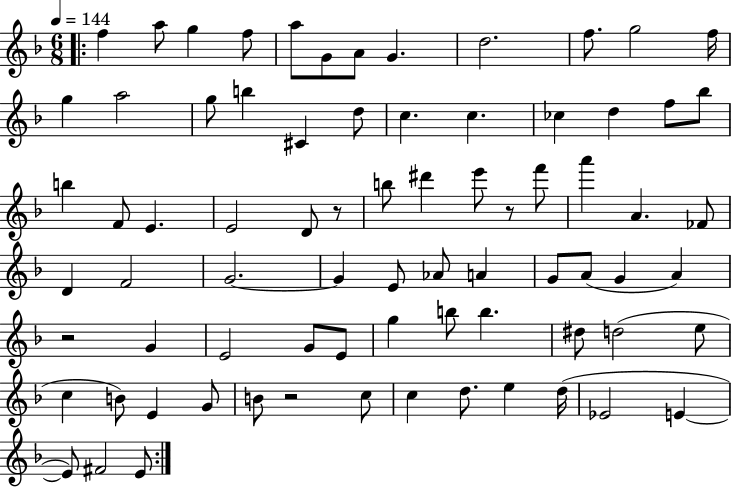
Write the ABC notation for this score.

X:1
T:
M:6/8
L:1/8
Q:1/4=144
K:F
|: f2 a g2 f | a G A G3 | d6 | f3/2 g4 f/2 |
g2 a4 | g =b2 ^C2 d | c3 c3 | _c2 d2 f b |
=b2 F E3 | E4 D z | =b ^d'2 e' z f' | a'2 A3 _F |
D2 F4 | G6- | G2 E _A =A2 | G (A G2 A2) |
z4 G2 | E4 G E | g2 =b =b3 | ^d (=d4 e |
c2 =B) E2 G | =B z4 c | c2 d3/2 e2 (d/2 | _E4 =E2- |
E) ^F4 E :|